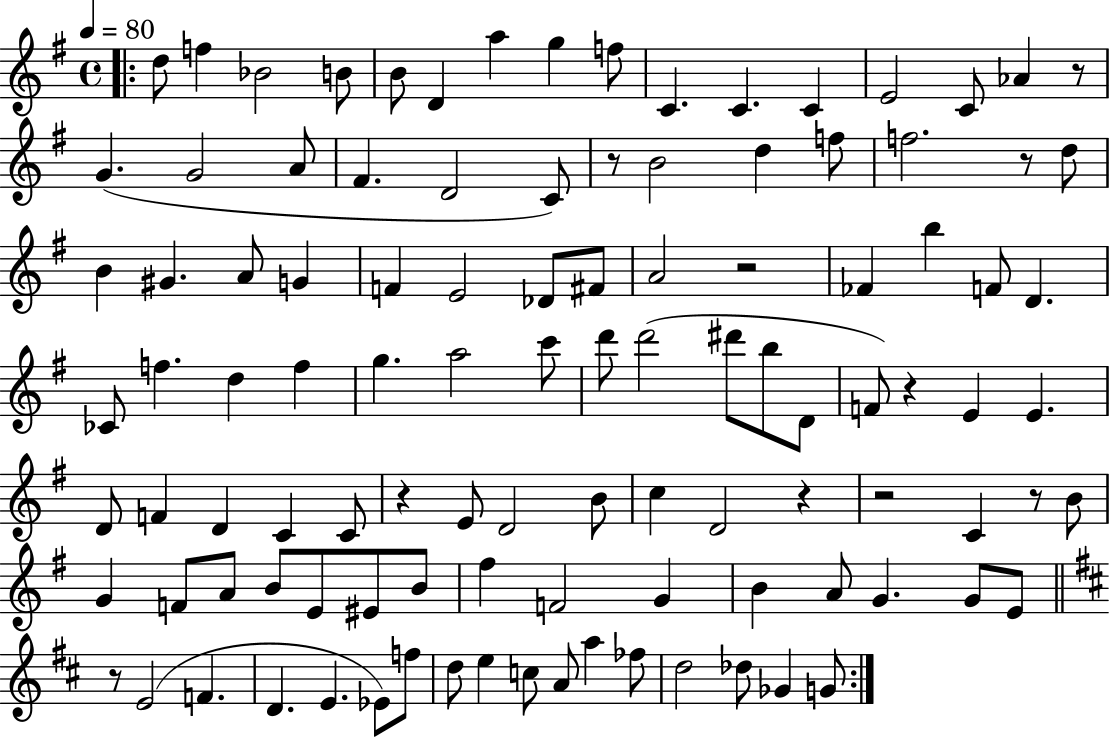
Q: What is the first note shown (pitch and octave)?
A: D5